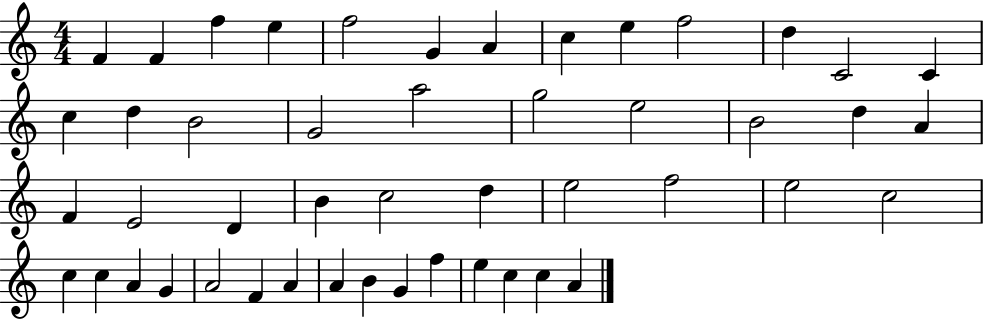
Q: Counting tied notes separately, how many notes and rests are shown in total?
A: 48